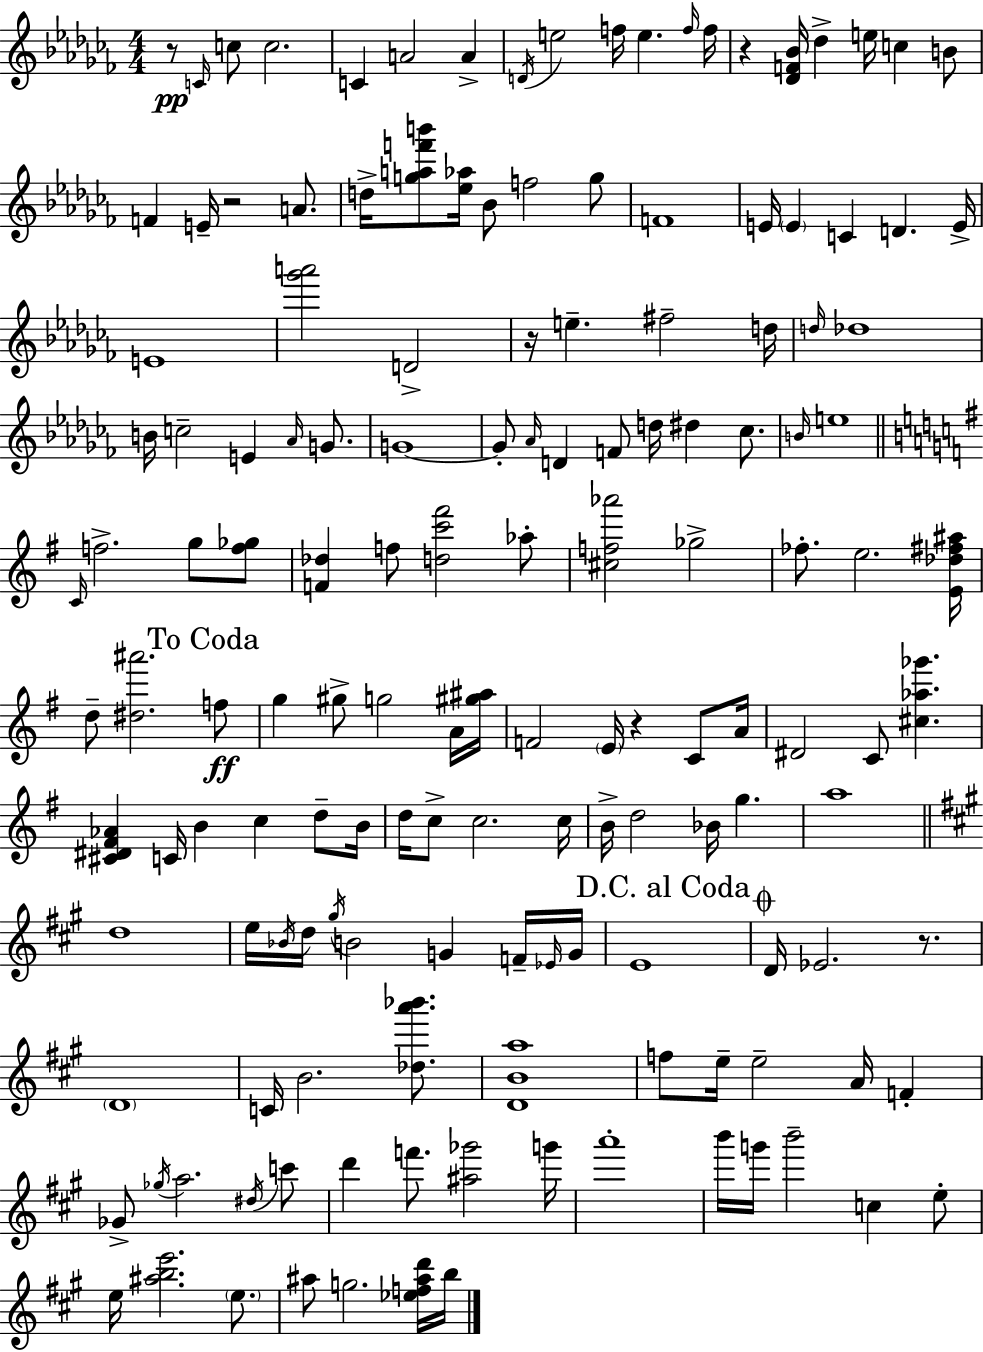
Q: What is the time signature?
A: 4/4